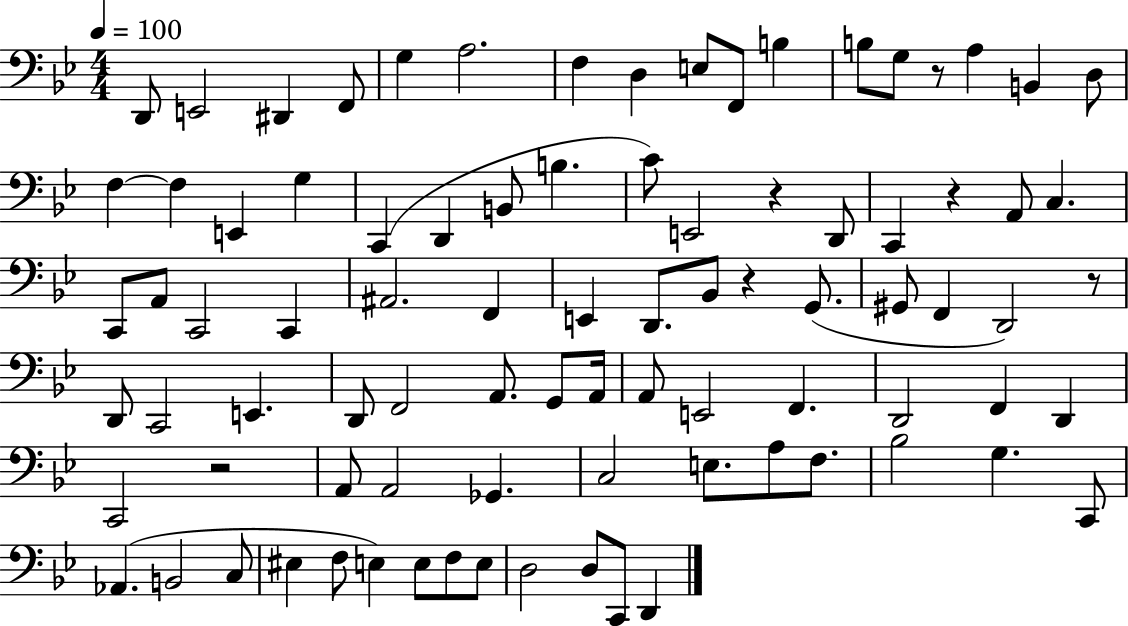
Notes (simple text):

D2/e E2/h D#2/q F2/e G3/q A3/h. F3/q D3/q E3/e F2/e B3/q B3/e G3/e R/e A3/q B2/q D3/e F3/q F3/q E2/q G3/q C2/q D2/q B2/e B3/q. C4/e E2/h R/q D2/e C2/q R/q A2/e C3/q. C2/e A2/e C2/h C2/q A#2/h. F2/q E2/q D2/e. Bb2/e R/q G2/e. G#2/e F2/q D2/h R/e D2/e C2/h E2/q. D2/e F2/h A2/e. G2/e A2/s A2/e E2/h F2/q. D2/h F2/q D2/q C2/h R/h A2/e A2/h Gb2/q. C3/h E3/e. A3/e F3/e. Bb3/h G3/q. C2/e Ab2/q. B2/h C3/e E#3/q F3/e E3/q E3/e F3/e E3/e D3/h D3/e C2/e D2/q